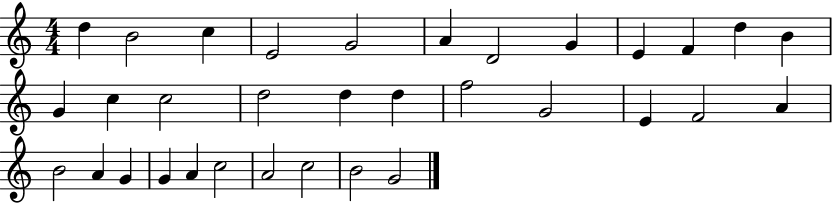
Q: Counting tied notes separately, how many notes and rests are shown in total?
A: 33